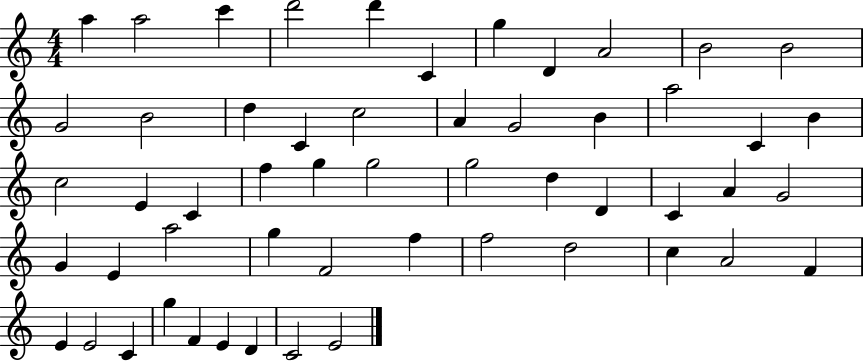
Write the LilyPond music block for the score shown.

{
  \clef treble
  \numericTimeSignature
  \time 4/4
  \key c \major
  a''4 a''2 c'''4 | d'''2 d'''4 c'4 | g''4 d'4 a'2 | b'2 b'2 | \break g'2 b'2 | d''4 c'4 c''2 | a'4 g'2 b'4 | a''2 c'4 b'4 | \break c''2 e'4 c'4 | f''4 g''4 g''2 | g''2 d''4 d'4 | c'4 a'4 g'2 | \break g'4 e'4 a''2 | g''4 f'2 f''4 | f''2 d''2 | c''4 a'2 f'4 | \break e'4 e'2 c'4 | g''4 f'4 e'4 d'4 | c'2 e'2 | \bar "|."
}